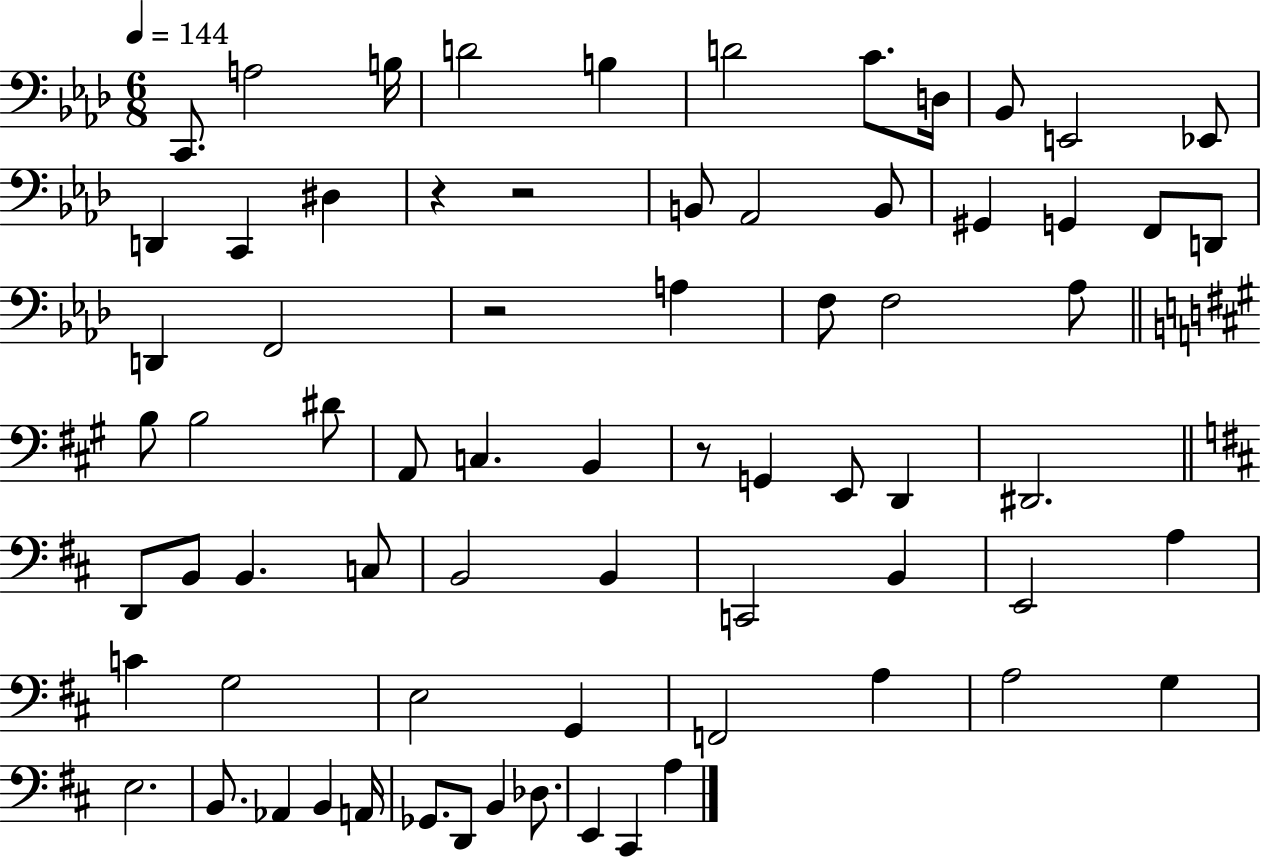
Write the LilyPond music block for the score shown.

{
  \clef bass
  \numericTimeSignature
  \time 6/8
  \key aes \major
  \tempo 4 = 144
  c,8. a2 b16 | d'2 b4 | d'2 c'8. d16 | bes,8 e,2 ees,8 | \break d,4 c,4 dis4 | r4 r2 | b,8 aes,2 b,8 | gis,4 g,4 f,8 d,8 | \break d,4 f,2 | r2 a4 | f8 f2 aes8 | \bar "||" \break \key a \major b8 b2 dis'8 | a,8 c4. b,4 | r8 g,4 e,8 d,4 | dis,2. | \break \bar "||" \break \key d \major d,8 b,8 b,4. c8 | b,2 b,4 | c,2 b,4 | e,2 a4 | \break c'4 g2 | e2 g,4 | f,2 a4 | a2 g4 | \break e2. | b,8. aes,4 b,4 a,16 | ges,8. d,8 b,4 des8. | e,4 cis,4 a4 | \break \bar "|."
}